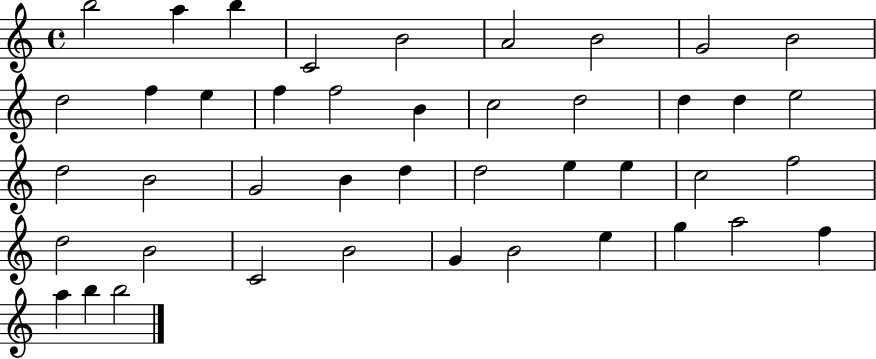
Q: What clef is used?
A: treble